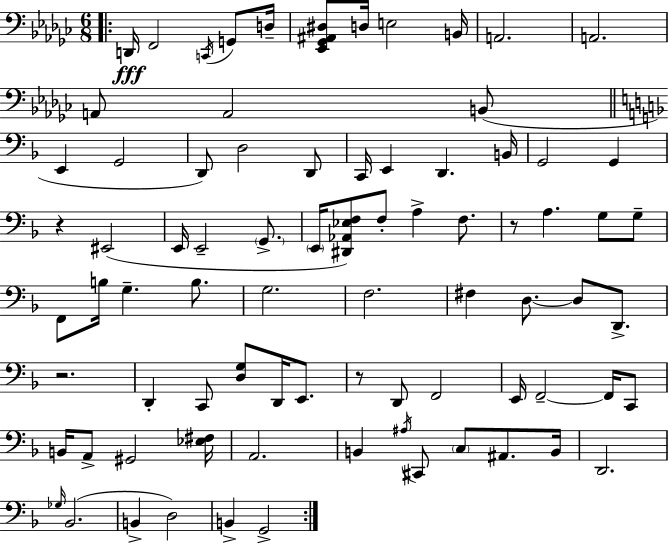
D2/s F2/h {C2/s} G2/e D3/s [Eb2,Gb2,A#2,D#3]/e D3/s E3/h B2/s A2/h. A2/h. A2/e A2/h B2/e E2/q G2/h D2/e D3/h D2/e C2/s E2/q D2/q. B2/s G2/h G2/q R/q E#2/h E2/s E2/h G2/e. E2/s [D#2,Ab2,Eb3,F3]/e F3/e A3/q F3/e. R/e A3/q. G3/e G3/e F2/e B3/s G3/q. B3/e. G3/h. F3/h. F#3/q D3/e. D3/e D2/e. R/h. D2/q C2/e [D3,G3]/e D2/s E2/e. R/e D2/e F2/h E2/s F2/h F2/s C2/e B2/s A2/e G#2/h [Eb3,F#3]/s A2/h. B2/q {A#3/s} C#2/e C3/e A#2/e. B2/s D2/h. {Gb3/s} Bb2/h. B2/q D3/h B2/q G2/h